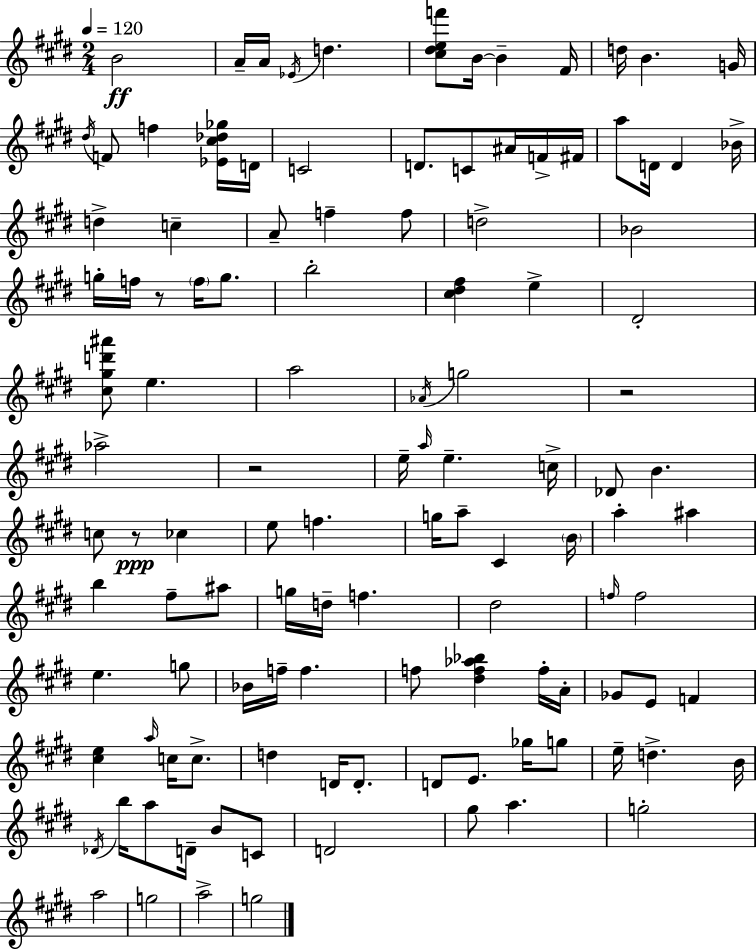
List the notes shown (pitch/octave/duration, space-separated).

B4/h A4/s A4/s {Eb4/s} D5/q. [C#5,D#5,E5,F6]/e B4/s B4/q F#4/s D5/s B4/q. G4/s {D#5/s} F4/e F5/q [Eb4,C#5,Db5,Gb5]/s D4/s C4/h D4/e. C4/e A#4/s F4/s F#4/s A5/e D4/s D4/q Bb4/s D5/q C5/q A4/e F5/q F5/e D5/h Bb4/h G5/s F5/s R/e F5/s G5/e. B5/h [C#5,D#5,F#5]/q E5/q D#4/h [C#5,G#5,D6,A#6]/e E5/q. A5/h {Ab4/s} G5/h R/h Ab5/h R/h E5/s {A5/s} E5/q. C5/s Db4/e B4/q. C5/e R/e Cb5/q E5/e F5/q. G5/s A5/e C#4/q B4/s A5/q A#5/q B5/q F#5/e A#5/e G5/s D5/s F5/q. D#5/h {F5/s} F5/h E5/q. G5/e Bb4/s F5/s F5/q. F5/e [D#5,F5,Ab5,Bb5]/q F5/s A4/s Gb4/e E4/e F4/q [C#5,E5]/q {A5/s} C5/s C5/e. D5/q D4/s D4/e. D4/e E4/e. Gb5/s G5/e E5/s D5/q. B4/s {Db4/s} B5/s A5/e D4/s B4/e C4/e D4/h G#5/e A5/q. G5/h A5/h G5/h A5/h G5/h